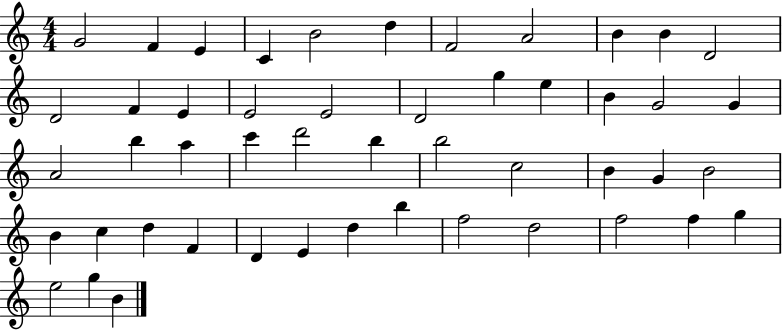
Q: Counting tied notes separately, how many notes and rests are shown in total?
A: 49